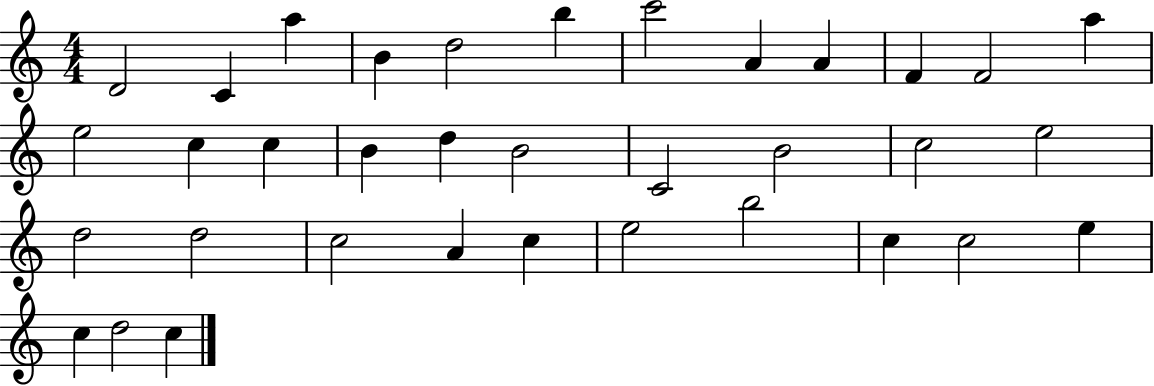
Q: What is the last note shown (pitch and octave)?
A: C5